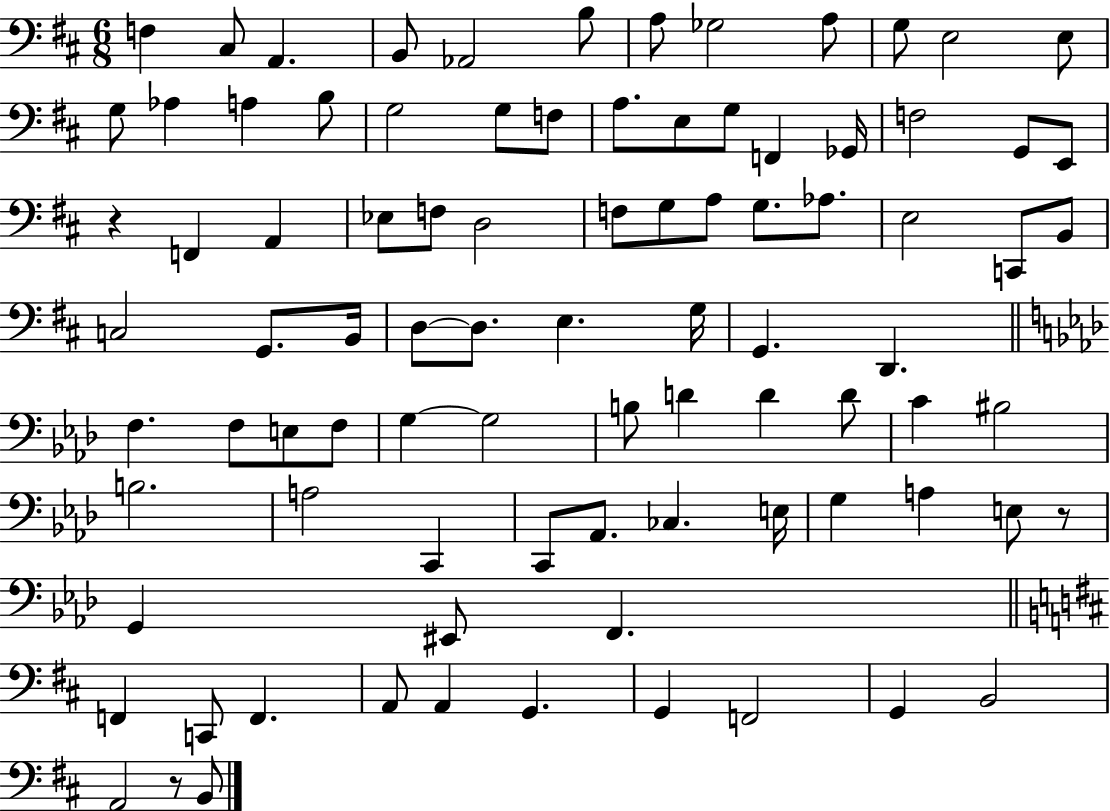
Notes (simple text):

F3/q C#3/e A2/q. B2/e Ab2/h B3/e A3/e Gb3/h A3/e G3/e E3/h E3/e G3/e Ab3/q A3/q B3/e G3/h G3/e F3/e A3/e. E3/e G3/e F2/q Gb2/s F3/h G2/e E2/e R/q F2/q A2/q Eb3/e F3/e D3/h F3/e G3/e A3/e G3/e. Ab3/e. E3/h C2/e B2/e C3/h G2/e. B2/s D3/e D3/e. E3/q. G3/s G2/q. D2/q. F3/q. F3/e E3/e F3/e G3/q G3/h B3/e D4/q D4/q D4/e C4/q B#3/h B3/h. A3/h C2/q C2/e Ab2/e. Cb3/q. E3/s G3/q A3/q E3/e R/e G2/q E#2/e F2/q. F2/q C2/e F2/q. A2/e A2/q G2/q. G2/q F2/h G2/q B2/h A2/h R/e B2/e